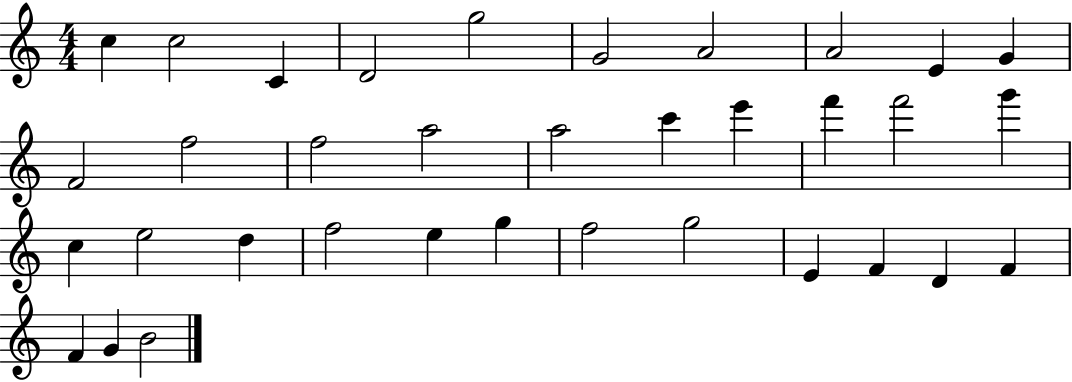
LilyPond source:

{
  \clef treble
  \numericTimeSignature
  \time 4/4
  \key c \major
  c''4 c''2 c'4 | d'2 g''2 | g'2 a'2 | a'2 e'4 g'4 | \break f'2 f''2 | f''2 a''2 | a''2 c'''4 e'''4 | f'''4 f'''2 g'''4 | \break c''4 e''2 d''4 | f''2 e''4 g''4 | f''2 g''2 | e'4 f'4 d'4 f'4 | \break f'4 g'4 b'2 | \bar "|."
}